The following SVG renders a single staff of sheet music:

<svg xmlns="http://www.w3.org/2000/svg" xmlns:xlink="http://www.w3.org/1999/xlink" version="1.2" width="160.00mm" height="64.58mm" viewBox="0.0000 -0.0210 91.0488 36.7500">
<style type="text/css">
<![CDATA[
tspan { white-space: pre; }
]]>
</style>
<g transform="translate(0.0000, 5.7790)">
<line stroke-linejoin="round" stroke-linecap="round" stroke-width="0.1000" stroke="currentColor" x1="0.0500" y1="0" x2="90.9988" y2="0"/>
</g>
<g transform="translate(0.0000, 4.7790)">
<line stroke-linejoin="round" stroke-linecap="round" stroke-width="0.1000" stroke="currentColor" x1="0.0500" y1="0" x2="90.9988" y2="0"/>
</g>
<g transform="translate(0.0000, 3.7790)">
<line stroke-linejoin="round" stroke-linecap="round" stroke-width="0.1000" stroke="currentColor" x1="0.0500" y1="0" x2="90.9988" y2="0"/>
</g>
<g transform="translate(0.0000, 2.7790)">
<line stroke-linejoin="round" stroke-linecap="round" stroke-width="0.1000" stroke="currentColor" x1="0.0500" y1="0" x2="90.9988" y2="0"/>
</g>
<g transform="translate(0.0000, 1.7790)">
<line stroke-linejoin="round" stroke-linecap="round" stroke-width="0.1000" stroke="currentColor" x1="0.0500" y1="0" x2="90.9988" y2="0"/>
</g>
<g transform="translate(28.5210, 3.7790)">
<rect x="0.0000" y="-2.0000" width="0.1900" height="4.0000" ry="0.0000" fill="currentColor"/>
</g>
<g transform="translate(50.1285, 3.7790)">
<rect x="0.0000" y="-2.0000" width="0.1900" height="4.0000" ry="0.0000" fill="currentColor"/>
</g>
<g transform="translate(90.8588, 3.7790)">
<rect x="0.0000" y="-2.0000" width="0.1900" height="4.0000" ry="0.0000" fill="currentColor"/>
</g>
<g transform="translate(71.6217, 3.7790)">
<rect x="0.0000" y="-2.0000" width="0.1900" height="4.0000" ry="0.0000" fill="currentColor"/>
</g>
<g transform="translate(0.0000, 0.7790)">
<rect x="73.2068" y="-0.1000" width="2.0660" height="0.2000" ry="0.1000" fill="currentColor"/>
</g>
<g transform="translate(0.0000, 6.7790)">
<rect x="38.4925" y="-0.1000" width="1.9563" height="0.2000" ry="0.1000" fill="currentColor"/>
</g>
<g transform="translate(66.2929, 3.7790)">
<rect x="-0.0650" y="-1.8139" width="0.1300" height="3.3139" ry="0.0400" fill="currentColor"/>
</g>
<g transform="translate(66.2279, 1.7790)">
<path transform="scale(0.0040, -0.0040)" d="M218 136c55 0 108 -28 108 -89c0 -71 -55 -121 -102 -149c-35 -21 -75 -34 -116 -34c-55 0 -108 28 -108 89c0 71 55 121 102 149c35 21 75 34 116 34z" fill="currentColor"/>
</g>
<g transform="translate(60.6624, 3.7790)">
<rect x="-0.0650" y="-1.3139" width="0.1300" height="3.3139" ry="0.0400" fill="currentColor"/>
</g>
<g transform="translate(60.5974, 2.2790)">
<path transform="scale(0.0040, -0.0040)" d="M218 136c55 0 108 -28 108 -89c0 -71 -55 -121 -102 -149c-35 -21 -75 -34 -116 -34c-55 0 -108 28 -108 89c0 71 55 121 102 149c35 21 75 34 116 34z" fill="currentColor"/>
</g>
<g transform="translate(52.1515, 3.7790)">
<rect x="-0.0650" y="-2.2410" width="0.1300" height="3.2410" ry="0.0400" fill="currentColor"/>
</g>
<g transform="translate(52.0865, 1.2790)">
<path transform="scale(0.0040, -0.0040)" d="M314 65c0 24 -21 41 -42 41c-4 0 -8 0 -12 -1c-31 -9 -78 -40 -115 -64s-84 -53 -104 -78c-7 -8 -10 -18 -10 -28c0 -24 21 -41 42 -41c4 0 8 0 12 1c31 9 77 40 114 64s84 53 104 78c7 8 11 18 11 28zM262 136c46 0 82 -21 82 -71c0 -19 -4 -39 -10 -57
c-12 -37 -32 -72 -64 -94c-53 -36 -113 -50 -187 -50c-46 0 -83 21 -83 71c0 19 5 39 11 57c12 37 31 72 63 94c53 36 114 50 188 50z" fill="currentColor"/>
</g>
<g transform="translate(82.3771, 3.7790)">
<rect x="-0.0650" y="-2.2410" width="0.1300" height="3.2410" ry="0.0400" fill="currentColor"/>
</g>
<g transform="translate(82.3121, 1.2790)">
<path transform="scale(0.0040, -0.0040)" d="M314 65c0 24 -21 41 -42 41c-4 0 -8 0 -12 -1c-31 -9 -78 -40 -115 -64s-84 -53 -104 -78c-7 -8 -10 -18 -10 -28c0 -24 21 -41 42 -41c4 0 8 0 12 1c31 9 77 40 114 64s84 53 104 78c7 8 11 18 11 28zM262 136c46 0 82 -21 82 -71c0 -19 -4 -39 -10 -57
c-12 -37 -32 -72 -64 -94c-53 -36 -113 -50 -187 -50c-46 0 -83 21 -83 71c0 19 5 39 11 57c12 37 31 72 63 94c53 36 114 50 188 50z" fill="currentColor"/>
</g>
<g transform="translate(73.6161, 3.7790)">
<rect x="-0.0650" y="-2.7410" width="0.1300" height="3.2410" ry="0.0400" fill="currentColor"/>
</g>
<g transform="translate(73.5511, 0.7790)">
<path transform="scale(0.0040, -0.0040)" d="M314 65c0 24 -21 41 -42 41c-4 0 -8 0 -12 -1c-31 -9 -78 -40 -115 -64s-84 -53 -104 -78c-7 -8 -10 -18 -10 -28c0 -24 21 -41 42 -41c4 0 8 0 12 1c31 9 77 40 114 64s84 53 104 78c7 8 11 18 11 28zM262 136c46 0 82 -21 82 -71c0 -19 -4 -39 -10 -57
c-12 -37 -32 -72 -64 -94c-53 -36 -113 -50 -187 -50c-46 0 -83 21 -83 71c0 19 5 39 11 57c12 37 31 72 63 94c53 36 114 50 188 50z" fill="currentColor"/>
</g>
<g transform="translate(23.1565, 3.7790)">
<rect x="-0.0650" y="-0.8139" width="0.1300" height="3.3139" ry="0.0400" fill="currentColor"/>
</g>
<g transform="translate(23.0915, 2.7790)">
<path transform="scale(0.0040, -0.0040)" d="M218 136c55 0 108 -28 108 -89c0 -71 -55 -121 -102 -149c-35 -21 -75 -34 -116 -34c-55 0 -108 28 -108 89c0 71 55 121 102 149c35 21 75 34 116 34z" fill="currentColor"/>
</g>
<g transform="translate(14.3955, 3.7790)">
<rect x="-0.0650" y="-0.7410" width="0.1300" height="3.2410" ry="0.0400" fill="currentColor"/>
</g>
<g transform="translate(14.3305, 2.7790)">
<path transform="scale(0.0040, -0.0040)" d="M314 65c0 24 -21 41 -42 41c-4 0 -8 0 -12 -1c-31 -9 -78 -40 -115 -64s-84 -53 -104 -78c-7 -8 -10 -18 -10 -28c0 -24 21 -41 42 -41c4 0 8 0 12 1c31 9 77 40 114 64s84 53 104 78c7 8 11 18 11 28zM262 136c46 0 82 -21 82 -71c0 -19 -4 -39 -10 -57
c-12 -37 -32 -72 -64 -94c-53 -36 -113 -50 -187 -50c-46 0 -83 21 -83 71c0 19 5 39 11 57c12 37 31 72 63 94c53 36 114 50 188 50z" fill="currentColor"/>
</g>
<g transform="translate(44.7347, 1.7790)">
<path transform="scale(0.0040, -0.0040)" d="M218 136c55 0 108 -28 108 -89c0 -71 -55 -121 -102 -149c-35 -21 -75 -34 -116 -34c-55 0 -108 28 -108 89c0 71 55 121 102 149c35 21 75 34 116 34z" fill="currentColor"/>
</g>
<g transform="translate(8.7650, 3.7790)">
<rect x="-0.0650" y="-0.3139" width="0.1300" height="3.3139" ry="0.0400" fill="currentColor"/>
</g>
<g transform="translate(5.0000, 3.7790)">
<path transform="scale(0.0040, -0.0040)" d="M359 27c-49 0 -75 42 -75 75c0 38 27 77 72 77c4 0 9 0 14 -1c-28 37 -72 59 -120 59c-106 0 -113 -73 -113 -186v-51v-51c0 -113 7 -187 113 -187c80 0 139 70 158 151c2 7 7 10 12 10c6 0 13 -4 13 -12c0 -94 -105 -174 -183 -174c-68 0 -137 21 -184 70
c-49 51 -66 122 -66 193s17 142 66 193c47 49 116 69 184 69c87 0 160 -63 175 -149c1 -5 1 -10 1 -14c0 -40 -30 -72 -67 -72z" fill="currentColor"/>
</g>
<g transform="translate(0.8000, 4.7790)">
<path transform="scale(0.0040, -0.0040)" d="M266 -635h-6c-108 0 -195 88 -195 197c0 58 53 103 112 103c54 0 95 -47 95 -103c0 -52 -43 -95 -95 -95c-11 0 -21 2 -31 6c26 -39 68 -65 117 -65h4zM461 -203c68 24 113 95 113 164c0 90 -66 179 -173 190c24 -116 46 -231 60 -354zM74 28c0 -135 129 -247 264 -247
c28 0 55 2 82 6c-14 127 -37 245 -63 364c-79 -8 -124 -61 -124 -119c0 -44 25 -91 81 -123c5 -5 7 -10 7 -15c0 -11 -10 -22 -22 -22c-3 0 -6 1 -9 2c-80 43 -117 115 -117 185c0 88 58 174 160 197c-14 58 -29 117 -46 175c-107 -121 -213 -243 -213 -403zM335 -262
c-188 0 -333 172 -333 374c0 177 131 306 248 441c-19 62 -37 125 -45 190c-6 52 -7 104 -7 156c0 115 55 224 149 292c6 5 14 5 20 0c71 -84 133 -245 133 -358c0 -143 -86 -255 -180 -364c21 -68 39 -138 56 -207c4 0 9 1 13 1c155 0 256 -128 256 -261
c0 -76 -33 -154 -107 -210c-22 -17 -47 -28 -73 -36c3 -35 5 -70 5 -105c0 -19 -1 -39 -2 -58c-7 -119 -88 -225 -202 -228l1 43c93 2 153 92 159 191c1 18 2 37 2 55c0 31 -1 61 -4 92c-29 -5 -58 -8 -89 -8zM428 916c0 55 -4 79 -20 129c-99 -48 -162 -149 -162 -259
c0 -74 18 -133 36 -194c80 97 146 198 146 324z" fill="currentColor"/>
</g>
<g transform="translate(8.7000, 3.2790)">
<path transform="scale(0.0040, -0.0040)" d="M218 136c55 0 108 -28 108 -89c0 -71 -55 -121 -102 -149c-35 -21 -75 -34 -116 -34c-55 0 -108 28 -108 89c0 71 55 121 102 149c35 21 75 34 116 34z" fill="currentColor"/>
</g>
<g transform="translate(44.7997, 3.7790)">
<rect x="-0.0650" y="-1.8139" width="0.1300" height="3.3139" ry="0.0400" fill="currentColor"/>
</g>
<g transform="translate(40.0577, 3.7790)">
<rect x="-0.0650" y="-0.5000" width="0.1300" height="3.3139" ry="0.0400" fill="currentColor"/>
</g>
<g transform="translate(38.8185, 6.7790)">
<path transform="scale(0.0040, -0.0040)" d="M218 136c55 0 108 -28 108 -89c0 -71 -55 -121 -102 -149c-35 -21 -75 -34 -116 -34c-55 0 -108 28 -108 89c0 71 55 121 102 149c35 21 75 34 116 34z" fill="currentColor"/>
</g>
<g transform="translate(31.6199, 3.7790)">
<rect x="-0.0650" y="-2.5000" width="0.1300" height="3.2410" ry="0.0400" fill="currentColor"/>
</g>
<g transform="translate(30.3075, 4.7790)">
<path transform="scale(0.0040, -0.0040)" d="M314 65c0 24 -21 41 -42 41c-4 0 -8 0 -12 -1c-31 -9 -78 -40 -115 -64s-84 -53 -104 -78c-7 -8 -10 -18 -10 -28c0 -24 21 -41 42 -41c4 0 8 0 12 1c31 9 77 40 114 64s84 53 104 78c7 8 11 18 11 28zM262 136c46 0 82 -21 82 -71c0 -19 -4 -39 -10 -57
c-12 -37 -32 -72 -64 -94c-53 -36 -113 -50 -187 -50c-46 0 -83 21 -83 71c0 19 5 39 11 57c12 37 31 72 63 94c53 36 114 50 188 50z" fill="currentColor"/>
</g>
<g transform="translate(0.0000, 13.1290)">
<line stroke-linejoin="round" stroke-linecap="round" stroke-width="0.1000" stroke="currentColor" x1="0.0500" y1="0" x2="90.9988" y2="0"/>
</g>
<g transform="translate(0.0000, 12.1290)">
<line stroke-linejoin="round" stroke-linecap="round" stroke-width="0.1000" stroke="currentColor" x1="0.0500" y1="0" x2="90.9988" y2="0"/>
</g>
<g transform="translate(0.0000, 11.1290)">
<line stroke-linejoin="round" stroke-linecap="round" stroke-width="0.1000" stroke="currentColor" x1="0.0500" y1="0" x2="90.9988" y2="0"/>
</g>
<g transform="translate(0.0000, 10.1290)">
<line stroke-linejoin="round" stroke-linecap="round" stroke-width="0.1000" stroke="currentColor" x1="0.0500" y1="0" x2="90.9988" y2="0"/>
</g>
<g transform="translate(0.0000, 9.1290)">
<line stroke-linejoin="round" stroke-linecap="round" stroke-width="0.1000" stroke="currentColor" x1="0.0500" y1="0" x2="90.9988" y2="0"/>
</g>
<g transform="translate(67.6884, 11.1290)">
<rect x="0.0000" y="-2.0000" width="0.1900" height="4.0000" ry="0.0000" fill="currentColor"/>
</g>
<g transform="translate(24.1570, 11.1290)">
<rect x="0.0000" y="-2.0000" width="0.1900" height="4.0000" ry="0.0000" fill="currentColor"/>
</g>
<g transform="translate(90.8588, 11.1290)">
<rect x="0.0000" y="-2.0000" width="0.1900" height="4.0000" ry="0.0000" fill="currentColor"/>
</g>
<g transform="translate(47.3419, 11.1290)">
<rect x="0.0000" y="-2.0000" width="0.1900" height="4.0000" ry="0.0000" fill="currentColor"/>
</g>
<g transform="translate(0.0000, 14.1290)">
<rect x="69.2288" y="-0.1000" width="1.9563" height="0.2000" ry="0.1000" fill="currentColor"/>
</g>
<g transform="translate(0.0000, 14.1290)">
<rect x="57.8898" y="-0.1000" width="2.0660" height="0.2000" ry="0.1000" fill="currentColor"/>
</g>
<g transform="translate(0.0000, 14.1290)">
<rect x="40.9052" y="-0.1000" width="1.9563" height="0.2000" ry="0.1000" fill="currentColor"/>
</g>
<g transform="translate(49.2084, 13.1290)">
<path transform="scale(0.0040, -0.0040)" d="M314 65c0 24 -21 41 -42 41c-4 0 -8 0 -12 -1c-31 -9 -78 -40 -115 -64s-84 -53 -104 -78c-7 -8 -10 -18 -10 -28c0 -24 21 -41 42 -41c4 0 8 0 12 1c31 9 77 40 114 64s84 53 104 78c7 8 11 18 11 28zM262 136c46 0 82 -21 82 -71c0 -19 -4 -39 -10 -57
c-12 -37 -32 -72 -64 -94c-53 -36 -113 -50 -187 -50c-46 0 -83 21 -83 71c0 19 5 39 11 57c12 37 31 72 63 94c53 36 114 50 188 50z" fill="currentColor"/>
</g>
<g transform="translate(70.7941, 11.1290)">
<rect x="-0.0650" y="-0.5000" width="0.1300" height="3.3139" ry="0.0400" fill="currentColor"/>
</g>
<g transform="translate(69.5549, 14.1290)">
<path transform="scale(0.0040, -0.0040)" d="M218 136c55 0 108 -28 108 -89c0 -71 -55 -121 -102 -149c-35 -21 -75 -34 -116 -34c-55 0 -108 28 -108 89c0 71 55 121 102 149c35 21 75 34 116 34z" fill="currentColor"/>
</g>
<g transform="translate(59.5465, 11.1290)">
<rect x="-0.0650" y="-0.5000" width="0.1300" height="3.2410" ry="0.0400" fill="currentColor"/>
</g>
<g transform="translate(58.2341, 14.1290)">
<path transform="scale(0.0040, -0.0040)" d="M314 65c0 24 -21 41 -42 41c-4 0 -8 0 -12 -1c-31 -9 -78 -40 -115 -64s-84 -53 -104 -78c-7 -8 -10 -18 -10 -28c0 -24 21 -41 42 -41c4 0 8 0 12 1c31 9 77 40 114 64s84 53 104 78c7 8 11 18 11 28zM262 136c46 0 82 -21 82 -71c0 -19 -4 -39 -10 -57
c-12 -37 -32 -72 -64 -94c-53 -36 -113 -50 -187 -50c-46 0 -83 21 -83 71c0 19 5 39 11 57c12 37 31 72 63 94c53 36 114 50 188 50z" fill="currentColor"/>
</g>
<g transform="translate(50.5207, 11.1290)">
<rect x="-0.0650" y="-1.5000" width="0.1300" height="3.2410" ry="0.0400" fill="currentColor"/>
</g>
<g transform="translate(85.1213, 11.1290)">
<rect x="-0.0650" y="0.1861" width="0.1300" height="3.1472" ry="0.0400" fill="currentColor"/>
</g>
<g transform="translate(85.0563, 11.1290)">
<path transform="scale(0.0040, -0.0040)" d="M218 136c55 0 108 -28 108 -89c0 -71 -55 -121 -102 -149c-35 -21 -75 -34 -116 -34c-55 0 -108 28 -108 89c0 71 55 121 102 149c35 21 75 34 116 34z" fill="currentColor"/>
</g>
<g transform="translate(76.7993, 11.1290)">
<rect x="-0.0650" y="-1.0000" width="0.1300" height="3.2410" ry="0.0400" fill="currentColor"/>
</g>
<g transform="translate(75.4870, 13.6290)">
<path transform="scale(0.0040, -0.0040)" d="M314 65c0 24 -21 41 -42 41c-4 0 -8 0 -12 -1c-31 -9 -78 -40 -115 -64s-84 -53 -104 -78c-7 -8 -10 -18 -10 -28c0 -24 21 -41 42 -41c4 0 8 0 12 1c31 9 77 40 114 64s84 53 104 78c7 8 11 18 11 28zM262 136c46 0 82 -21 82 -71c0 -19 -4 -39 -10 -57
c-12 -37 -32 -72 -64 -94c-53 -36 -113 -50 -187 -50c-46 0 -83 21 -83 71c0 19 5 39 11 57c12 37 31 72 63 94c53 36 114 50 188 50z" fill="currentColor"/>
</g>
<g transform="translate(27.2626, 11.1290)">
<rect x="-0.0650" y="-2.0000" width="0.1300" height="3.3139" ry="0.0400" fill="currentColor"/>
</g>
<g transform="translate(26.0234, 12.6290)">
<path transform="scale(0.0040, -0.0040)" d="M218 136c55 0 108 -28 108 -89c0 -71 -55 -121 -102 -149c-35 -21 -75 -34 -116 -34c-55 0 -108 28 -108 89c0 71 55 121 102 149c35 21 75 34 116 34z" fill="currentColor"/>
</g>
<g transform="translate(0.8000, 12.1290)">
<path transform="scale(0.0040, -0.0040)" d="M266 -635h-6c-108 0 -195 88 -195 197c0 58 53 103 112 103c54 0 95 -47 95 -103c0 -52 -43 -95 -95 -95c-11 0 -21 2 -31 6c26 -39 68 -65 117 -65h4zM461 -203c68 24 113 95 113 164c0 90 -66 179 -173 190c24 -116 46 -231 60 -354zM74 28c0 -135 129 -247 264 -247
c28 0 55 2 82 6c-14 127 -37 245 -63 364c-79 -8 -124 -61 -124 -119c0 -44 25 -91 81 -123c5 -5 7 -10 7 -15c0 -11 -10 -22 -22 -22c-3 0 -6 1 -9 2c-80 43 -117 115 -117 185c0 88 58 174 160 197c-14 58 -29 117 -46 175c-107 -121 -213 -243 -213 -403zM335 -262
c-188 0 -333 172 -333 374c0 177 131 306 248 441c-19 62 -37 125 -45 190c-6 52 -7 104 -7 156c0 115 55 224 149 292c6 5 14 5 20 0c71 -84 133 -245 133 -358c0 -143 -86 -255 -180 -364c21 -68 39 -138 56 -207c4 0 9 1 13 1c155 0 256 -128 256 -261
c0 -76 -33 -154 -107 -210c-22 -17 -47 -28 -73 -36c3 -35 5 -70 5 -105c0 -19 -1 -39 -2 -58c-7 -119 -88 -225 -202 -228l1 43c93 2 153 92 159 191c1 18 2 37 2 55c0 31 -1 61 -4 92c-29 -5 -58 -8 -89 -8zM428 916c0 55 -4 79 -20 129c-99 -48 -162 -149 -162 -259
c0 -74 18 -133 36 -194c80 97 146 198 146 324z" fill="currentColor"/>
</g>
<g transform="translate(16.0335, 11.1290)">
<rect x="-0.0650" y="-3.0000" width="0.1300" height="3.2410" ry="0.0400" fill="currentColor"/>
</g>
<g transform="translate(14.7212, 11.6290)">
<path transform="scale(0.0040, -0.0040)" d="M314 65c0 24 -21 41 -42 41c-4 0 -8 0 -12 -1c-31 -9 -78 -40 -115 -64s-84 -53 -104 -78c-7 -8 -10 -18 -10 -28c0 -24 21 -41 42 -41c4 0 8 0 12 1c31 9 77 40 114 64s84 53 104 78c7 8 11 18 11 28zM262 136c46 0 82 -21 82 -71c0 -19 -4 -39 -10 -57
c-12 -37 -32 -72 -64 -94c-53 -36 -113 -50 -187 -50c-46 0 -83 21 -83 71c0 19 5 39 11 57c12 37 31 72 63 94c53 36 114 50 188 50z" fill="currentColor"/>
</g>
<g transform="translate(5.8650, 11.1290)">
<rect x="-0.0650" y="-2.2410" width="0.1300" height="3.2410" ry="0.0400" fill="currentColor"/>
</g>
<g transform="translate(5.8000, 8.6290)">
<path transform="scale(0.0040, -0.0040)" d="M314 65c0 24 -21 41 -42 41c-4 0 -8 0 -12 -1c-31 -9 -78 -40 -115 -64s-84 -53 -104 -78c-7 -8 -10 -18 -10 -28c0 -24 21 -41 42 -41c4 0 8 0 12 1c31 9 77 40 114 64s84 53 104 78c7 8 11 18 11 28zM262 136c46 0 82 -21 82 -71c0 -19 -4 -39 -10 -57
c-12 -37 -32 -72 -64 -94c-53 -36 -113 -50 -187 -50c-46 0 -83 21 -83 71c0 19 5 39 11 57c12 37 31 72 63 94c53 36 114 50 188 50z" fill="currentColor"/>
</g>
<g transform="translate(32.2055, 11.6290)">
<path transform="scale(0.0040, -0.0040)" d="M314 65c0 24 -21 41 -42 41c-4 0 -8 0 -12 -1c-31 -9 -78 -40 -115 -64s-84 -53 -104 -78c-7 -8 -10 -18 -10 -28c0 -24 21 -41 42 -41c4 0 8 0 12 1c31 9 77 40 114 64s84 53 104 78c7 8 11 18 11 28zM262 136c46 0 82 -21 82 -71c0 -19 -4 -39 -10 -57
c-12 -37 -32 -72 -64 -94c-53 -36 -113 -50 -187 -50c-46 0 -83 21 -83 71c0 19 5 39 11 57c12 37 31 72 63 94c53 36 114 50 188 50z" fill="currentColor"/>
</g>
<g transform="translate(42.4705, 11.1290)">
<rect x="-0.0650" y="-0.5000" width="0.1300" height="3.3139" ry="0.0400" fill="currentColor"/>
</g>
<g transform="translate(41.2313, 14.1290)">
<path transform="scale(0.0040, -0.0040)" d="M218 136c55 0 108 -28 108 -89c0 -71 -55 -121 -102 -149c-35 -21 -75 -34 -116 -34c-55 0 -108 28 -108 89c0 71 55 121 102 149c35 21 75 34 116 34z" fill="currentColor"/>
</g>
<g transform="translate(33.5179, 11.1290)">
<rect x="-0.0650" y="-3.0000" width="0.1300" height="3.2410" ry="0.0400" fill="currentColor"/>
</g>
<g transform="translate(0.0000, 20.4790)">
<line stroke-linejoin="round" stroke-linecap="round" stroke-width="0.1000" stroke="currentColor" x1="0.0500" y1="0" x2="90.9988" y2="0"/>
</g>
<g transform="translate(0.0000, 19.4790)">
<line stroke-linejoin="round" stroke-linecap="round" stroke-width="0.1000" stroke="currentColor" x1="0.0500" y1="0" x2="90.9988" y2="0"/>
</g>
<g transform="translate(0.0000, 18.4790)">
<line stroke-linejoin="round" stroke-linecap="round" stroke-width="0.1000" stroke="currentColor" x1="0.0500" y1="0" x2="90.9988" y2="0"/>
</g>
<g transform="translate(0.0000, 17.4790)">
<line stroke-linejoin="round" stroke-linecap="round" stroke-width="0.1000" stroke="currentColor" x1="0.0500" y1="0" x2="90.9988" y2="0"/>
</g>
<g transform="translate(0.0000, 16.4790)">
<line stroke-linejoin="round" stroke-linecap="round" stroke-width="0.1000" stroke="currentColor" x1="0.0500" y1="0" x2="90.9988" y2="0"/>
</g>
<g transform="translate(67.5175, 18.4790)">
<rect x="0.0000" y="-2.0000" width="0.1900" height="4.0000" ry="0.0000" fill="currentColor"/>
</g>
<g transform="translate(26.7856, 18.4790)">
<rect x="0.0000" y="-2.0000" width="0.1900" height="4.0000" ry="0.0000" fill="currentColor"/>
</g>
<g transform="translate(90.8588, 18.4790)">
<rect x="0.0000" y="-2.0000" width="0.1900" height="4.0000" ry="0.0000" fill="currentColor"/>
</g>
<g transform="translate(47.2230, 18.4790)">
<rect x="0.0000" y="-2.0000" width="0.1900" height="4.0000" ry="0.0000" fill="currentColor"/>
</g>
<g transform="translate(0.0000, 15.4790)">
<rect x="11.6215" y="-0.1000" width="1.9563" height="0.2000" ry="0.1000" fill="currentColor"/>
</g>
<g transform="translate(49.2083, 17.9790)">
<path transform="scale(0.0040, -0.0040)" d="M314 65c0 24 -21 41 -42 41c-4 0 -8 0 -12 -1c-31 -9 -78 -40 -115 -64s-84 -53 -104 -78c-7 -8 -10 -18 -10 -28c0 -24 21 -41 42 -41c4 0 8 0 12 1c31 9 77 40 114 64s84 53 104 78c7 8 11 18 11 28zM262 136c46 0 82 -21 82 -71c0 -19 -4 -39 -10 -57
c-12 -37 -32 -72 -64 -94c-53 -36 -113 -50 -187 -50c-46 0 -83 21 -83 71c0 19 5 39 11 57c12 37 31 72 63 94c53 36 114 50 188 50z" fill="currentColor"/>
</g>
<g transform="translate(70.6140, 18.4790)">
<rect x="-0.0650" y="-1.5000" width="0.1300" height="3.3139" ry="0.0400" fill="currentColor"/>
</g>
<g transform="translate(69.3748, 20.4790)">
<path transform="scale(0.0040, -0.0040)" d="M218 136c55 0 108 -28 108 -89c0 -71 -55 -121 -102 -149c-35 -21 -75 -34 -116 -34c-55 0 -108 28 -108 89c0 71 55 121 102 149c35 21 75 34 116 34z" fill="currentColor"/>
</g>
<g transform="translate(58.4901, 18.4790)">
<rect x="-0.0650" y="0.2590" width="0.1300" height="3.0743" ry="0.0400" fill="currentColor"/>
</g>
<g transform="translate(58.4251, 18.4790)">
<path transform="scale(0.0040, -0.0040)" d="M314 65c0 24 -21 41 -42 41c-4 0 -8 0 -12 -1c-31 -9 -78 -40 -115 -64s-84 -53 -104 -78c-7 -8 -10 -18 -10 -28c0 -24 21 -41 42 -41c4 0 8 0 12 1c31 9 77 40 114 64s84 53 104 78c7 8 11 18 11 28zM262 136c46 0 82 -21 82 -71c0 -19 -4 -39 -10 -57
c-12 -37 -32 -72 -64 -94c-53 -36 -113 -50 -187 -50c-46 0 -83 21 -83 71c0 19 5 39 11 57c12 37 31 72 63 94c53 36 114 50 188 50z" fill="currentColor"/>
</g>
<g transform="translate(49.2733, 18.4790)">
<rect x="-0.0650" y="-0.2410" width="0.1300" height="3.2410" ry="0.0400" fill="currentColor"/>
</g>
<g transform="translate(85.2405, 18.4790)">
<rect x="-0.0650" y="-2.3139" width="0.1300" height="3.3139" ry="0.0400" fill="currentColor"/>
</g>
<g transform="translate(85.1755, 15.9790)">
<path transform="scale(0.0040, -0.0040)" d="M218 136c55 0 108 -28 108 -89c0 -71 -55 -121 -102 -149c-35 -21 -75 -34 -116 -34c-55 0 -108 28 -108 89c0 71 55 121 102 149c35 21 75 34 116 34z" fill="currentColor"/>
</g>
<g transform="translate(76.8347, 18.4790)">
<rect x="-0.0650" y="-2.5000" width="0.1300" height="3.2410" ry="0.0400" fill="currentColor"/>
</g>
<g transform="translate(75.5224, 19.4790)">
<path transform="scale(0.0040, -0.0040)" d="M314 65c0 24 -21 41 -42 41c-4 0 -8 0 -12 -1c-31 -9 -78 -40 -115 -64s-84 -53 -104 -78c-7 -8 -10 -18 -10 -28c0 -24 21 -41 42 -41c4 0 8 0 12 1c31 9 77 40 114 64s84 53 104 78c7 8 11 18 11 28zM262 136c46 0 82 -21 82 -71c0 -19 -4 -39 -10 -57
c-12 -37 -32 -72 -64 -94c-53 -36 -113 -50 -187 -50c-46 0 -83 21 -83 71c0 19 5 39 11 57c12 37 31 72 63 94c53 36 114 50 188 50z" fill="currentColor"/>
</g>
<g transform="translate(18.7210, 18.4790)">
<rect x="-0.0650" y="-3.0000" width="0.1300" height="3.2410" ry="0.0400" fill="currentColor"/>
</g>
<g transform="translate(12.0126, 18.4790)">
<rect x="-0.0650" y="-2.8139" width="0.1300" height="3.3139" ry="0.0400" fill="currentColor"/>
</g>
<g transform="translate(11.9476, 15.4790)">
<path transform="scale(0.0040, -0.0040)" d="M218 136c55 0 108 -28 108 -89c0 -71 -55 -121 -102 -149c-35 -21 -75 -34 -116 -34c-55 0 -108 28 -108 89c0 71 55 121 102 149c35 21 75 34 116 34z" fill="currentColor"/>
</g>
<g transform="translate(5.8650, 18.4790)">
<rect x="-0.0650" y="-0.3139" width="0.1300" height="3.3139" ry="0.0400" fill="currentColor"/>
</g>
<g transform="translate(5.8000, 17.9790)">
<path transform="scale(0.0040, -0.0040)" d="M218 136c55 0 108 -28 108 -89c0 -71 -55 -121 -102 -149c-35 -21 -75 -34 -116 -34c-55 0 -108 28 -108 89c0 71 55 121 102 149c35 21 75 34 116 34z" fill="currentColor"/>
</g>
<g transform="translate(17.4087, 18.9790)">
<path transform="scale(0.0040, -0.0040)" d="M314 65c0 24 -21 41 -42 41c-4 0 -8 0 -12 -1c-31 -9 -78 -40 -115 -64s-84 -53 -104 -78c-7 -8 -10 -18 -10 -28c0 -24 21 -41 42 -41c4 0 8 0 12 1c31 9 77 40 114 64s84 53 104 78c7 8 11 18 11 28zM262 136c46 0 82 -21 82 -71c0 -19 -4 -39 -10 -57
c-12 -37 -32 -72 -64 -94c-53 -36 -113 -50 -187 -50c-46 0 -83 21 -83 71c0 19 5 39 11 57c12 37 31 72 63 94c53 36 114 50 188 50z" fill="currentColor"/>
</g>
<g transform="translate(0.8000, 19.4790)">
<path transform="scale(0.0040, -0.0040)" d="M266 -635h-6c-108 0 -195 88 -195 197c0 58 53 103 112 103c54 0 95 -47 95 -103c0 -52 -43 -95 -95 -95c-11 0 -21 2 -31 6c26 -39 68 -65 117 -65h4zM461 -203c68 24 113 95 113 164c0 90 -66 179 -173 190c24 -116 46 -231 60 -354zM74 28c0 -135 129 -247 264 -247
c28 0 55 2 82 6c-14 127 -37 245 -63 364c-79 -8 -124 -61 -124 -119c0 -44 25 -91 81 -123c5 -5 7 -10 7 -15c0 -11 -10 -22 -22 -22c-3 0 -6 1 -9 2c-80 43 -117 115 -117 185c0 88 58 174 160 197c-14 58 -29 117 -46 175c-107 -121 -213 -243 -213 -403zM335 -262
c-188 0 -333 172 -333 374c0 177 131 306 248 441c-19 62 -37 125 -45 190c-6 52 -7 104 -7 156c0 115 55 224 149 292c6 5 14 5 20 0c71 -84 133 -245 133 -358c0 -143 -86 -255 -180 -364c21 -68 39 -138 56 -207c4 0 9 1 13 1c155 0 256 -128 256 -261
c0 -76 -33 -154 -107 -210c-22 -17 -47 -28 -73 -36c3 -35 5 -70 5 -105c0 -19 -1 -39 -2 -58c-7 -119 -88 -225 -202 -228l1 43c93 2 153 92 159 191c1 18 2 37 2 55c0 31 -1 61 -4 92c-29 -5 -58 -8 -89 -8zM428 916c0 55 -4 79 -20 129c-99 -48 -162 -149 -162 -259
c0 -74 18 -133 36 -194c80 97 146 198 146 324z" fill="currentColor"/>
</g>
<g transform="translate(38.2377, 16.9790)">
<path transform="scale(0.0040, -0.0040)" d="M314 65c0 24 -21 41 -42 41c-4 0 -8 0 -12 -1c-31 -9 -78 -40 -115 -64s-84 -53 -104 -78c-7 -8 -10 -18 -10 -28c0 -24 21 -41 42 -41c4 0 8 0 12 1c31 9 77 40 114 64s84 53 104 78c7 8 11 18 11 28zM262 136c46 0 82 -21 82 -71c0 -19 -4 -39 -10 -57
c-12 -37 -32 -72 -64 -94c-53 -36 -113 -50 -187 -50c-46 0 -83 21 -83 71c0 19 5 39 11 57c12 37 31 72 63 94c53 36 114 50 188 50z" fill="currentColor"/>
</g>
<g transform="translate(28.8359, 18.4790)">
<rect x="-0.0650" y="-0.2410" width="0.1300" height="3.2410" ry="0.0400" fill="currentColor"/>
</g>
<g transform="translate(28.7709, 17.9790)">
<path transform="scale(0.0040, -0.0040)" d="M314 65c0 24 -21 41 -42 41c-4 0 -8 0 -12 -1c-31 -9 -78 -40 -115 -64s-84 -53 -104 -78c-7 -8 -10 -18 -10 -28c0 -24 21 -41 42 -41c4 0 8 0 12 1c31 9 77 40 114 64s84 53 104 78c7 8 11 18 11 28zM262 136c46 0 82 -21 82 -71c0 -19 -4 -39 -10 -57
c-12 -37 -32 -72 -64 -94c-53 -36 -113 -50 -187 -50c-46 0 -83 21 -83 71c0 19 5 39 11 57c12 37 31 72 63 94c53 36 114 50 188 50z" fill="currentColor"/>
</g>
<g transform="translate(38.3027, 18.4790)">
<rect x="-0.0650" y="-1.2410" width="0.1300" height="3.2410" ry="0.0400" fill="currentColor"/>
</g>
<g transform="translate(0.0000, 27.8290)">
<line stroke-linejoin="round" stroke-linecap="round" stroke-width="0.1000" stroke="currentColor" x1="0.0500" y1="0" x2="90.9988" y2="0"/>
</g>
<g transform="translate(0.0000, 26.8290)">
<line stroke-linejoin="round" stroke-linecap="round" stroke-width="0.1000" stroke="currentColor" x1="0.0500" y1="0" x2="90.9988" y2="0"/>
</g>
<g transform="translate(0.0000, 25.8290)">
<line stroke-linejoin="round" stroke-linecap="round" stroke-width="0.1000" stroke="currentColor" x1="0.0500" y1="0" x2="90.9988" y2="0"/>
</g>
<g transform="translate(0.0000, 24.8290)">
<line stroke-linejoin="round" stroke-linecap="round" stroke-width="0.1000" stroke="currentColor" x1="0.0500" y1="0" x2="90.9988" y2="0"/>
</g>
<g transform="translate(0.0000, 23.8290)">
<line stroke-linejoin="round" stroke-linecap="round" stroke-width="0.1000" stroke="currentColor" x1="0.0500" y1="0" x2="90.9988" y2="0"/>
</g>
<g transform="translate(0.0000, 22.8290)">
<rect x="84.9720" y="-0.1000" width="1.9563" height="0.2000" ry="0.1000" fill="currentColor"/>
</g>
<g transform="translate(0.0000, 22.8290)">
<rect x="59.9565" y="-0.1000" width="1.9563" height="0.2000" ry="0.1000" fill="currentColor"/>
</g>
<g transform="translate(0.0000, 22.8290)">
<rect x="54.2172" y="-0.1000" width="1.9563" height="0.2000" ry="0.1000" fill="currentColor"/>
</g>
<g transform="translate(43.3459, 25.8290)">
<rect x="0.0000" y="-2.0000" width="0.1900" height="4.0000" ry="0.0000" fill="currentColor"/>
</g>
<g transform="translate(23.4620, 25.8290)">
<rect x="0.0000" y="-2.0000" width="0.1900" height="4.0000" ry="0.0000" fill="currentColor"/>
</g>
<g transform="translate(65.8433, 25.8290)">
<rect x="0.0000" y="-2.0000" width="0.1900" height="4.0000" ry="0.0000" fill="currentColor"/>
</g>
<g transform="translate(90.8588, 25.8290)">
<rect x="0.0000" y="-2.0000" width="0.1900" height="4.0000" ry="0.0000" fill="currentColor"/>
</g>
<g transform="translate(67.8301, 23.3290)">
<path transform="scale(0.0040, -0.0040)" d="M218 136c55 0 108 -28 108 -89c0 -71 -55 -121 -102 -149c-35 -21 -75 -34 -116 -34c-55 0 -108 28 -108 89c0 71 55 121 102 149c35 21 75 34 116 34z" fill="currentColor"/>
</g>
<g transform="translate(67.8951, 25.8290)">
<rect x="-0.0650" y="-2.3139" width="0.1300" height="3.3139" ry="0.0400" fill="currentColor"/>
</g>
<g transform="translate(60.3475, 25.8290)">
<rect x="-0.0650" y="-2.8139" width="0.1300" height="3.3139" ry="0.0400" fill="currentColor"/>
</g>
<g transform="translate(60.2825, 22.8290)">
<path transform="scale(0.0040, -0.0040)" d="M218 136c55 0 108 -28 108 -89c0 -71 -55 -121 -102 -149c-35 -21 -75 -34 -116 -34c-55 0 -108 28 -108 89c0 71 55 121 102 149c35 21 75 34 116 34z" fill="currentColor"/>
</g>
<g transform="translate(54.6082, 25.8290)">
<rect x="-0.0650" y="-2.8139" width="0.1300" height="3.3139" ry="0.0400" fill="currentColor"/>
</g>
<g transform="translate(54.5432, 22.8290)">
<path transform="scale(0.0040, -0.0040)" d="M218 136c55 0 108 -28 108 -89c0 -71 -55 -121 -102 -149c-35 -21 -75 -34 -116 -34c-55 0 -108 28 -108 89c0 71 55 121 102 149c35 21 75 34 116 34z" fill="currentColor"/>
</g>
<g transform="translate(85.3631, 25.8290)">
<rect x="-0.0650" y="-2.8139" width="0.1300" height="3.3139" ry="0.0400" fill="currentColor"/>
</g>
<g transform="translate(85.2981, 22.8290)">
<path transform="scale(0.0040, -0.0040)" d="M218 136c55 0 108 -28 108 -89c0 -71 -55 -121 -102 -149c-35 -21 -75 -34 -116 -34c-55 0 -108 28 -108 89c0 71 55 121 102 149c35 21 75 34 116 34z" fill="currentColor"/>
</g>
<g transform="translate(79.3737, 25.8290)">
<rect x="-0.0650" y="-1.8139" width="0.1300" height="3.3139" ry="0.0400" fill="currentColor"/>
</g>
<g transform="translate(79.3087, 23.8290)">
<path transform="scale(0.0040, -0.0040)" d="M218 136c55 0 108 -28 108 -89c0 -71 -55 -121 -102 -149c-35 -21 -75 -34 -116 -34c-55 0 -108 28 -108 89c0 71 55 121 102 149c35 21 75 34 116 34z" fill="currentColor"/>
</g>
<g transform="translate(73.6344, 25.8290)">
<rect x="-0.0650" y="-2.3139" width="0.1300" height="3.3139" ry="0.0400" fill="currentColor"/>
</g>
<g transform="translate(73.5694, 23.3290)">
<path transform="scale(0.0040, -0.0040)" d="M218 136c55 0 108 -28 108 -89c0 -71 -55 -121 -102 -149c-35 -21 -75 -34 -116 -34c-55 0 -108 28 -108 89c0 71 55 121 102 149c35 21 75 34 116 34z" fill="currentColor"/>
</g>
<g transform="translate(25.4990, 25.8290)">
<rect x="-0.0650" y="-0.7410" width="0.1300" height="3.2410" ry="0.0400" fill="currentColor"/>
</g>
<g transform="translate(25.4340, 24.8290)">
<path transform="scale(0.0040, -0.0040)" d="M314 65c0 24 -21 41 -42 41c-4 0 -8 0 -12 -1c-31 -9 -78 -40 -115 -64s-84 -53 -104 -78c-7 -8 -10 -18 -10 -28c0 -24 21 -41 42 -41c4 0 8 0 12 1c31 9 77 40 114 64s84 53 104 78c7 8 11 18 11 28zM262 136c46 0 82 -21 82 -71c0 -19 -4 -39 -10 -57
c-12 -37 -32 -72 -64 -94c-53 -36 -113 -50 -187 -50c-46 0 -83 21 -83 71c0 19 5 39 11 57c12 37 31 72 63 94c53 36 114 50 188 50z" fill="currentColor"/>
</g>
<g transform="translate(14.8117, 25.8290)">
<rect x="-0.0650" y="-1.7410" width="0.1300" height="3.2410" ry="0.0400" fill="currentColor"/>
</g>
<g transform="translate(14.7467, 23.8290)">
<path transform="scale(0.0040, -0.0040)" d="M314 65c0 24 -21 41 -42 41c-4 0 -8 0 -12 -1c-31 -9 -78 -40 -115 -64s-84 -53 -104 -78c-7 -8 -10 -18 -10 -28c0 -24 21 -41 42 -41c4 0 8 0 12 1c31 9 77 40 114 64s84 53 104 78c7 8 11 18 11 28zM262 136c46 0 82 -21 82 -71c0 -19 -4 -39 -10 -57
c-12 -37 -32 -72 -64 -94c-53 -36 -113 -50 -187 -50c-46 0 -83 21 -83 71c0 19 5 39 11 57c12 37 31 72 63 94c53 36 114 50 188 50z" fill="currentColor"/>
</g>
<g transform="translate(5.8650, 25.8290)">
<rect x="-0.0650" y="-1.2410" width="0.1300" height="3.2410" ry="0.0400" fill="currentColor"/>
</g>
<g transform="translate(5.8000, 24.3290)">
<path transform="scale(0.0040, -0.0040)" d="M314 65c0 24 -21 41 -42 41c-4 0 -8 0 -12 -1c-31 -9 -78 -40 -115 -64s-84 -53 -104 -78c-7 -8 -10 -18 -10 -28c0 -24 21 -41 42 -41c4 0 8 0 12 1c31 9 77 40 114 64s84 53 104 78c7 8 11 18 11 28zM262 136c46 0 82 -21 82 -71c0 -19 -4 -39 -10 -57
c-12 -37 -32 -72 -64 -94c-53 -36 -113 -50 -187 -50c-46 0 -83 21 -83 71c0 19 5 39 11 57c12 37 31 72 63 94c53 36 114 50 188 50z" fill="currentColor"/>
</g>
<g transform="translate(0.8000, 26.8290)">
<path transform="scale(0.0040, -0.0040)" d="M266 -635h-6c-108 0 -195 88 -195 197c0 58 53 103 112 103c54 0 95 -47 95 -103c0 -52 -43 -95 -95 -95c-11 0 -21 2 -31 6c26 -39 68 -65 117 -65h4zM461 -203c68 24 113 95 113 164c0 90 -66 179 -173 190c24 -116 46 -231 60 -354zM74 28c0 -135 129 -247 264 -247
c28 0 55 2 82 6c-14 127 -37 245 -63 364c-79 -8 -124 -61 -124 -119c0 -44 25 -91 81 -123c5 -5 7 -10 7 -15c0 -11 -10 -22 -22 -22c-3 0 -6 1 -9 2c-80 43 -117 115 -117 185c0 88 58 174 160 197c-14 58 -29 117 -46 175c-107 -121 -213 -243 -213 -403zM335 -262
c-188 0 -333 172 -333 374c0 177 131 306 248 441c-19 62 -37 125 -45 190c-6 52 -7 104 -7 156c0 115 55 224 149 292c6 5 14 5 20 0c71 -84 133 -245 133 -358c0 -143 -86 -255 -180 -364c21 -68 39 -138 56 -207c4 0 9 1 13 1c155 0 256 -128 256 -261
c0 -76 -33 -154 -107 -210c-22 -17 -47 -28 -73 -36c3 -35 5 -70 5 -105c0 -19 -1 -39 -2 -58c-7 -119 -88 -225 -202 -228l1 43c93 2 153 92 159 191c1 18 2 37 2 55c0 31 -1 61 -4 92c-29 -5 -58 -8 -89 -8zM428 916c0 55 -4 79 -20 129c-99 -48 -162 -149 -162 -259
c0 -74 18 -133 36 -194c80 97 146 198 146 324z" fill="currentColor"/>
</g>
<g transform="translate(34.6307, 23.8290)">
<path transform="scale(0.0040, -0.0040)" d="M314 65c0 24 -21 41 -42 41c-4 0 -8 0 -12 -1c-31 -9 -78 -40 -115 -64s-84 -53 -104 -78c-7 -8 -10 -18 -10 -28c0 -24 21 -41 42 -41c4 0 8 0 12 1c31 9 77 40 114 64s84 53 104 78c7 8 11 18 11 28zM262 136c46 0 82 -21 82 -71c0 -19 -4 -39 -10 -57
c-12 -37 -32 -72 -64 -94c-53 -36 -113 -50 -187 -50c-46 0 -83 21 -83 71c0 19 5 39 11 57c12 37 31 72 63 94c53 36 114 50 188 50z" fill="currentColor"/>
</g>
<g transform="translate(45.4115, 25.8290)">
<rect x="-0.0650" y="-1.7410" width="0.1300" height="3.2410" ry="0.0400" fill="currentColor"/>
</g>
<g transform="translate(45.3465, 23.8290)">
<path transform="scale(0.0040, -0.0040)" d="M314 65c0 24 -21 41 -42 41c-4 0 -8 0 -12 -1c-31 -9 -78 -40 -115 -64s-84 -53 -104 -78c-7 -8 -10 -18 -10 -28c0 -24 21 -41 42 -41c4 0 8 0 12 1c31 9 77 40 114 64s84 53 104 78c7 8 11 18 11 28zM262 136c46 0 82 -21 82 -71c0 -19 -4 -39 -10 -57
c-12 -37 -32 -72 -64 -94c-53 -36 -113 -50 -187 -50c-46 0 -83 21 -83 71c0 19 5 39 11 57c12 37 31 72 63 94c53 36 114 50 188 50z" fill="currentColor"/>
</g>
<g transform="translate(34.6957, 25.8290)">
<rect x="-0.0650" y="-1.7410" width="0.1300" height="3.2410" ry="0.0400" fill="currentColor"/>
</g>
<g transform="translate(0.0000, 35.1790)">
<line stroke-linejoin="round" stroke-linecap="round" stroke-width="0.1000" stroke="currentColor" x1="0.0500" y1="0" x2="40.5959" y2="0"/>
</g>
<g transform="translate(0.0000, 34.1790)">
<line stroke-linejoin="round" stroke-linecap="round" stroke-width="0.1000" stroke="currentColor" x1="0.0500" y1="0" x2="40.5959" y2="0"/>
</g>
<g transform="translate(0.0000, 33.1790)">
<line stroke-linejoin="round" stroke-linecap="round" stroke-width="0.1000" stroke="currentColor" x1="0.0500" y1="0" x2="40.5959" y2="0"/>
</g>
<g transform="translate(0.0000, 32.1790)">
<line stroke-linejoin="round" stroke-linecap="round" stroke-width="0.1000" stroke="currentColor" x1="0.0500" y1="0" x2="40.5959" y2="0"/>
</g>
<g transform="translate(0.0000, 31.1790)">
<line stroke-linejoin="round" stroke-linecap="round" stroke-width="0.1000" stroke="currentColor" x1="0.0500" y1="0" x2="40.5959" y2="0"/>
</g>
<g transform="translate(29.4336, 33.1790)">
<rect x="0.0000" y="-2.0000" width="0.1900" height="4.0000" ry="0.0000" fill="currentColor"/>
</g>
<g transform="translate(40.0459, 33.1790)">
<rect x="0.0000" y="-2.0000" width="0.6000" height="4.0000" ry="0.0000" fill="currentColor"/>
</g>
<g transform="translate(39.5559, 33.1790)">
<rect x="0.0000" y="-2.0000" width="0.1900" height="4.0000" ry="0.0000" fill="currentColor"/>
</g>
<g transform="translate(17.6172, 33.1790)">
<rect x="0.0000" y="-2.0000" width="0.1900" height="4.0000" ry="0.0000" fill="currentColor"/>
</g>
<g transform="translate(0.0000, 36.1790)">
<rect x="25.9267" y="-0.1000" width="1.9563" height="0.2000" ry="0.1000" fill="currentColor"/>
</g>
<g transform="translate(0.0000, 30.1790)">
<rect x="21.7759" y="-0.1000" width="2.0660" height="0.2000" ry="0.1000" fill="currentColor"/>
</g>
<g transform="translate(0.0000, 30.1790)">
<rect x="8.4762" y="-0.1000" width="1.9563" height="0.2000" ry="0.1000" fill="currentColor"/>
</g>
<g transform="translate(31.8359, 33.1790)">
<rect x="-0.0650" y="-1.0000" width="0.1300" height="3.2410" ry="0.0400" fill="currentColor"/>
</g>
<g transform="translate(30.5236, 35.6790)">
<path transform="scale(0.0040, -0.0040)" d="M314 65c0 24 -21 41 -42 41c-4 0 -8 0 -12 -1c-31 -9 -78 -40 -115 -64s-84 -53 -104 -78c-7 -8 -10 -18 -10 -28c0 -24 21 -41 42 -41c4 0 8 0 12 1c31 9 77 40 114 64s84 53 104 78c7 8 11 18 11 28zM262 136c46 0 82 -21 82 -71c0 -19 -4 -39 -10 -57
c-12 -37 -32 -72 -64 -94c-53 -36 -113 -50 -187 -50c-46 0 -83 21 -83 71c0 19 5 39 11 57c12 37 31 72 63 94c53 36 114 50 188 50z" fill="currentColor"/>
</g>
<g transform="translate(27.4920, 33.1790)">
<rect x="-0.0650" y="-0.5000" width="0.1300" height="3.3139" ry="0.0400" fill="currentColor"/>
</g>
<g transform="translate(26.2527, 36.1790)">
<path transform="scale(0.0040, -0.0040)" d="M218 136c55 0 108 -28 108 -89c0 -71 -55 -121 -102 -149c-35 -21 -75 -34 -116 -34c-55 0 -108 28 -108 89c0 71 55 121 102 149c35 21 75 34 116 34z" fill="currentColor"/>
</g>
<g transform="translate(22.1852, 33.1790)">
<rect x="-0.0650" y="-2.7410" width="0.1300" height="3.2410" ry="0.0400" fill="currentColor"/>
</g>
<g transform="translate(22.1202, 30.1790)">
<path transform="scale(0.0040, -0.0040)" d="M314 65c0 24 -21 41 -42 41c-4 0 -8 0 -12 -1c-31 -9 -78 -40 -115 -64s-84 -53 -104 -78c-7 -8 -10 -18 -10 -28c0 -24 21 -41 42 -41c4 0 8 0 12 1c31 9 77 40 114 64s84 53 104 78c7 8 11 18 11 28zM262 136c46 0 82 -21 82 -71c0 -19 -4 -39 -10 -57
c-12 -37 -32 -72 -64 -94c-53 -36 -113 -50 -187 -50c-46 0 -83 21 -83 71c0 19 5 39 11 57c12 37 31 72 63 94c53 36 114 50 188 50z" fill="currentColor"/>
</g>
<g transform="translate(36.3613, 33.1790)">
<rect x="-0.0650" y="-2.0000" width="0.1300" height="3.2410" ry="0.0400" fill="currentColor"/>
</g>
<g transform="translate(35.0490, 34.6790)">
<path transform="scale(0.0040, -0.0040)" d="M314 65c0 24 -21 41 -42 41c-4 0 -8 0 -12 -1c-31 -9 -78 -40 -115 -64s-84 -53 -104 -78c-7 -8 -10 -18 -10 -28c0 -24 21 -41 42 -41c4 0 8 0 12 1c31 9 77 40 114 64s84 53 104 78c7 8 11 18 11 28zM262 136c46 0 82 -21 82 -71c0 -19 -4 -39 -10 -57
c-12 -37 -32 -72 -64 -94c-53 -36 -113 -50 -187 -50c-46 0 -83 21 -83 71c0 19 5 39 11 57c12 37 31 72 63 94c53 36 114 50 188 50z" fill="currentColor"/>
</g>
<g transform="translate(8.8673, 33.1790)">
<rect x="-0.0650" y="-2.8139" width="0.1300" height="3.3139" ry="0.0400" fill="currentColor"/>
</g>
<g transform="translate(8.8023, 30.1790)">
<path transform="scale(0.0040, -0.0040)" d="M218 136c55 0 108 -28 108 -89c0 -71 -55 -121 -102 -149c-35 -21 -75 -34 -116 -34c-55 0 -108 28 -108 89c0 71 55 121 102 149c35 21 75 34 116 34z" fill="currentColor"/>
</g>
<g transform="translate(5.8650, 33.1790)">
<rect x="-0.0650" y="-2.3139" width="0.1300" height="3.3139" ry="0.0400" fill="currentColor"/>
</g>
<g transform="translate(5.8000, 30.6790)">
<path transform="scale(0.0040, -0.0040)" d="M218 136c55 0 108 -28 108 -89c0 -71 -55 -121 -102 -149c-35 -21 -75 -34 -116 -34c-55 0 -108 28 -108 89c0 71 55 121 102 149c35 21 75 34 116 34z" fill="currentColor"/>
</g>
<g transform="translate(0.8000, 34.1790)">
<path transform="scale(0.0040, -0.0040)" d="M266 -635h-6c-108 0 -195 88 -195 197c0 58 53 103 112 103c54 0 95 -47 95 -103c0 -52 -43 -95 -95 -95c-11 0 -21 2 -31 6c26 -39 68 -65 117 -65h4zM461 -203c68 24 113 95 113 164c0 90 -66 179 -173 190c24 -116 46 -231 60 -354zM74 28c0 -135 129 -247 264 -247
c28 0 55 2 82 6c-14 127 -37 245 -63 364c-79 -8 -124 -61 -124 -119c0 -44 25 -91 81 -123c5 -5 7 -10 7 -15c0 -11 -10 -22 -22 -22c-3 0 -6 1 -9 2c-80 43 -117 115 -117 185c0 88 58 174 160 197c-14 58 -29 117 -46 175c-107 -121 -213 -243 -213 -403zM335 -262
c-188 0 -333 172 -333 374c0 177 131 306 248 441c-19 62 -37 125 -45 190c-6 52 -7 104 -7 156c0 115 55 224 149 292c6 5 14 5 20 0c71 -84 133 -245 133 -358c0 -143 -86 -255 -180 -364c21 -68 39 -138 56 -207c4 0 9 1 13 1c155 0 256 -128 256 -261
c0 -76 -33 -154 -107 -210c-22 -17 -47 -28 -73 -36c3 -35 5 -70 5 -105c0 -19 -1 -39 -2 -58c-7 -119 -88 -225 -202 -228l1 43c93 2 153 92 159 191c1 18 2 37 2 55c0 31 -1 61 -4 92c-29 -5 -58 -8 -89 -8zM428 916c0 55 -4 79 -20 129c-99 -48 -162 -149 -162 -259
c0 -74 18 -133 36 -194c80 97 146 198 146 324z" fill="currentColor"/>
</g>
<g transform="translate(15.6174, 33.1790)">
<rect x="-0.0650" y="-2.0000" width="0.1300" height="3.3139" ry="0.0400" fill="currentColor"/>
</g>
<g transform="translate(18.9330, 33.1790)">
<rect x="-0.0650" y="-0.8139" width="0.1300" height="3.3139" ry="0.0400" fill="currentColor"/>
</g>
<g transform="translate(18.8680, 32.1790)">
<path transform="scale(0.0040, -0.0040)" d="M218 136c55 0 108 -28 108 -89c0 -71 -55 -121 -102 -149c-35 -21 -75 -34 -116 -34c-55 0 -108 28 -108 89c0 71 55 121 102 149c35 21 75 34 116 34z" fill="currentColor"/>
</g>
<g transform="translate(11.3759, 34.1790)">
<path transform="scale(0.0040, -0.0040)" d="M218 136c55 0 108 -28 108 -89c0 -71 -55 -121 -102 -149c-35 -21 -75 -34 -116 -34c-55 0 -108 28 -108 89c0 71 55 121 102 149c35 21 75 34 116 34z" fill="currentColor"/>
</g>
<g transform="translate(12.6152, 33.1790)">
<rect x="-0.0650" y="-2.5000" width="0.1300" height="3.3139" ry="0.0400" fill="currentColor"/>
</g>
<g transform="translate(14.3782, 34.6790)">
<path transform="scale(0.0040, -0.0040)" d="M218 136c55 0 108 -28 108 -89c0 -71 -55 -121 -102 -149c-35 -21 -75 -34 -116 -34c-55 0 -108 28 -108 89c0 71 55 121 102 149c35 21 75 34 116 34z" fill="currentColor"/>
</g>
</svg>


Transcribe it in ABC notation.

X:1
T:
M:C
L:1/8
K:C
c2 d4 d2 | G4 C2 f2 | g4 e2 f2 | a4 g4 |
g4 A4 | F2 A4 C2 | E4 C4 | C2 D4 B2 |
c2 a2 A4 | c4 e4 | c4 B4 | E2 G4 g2 |
e4 f4 | d4 f4 | f4 a2 a2 | g2 g2 f2 a2 |
g2 a2 G2 F2 | d2 a4 C2 | D4 F4 |]